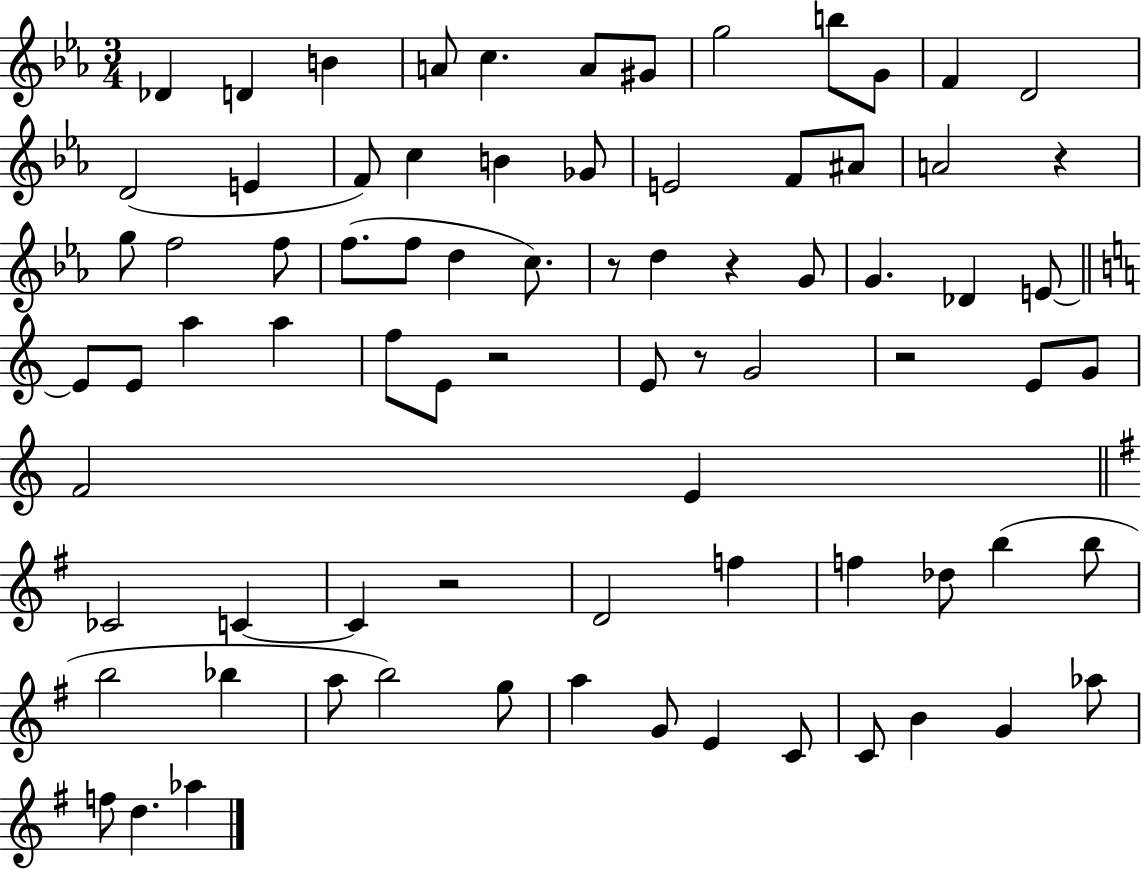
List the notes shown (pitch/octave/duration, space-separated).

Db4/q D4/q B4/q A4/e C5/q. A4/e G#4/e G5/h B5/e G4/e F4/q D4/h D4/h E4/q F4/e C5/q B4/q Gb4/e E4/h F4/e A#4/e A4/h R/q G5/e F5/h F5/e F5/e. F5/e D5/q C5/e. R/e D5/q R/q G4/e G4/q. Db4/q E4/e E4/e E4/e A5/q A5/q F5/e E4/e R/h E4/e R/e G4/h R/h E4/e G4/e F4/h E4/q Cb4/h C4/q C4/q R/h D4/h F5/q F5/q Db5/e B5/q B5/e B5/h Bb5/q A5/e B5/h G5/e A5/q G4/e E4/q C4/e C4/e B4/q G4/q Ab5/e F5/e D5/q. Ab5/q